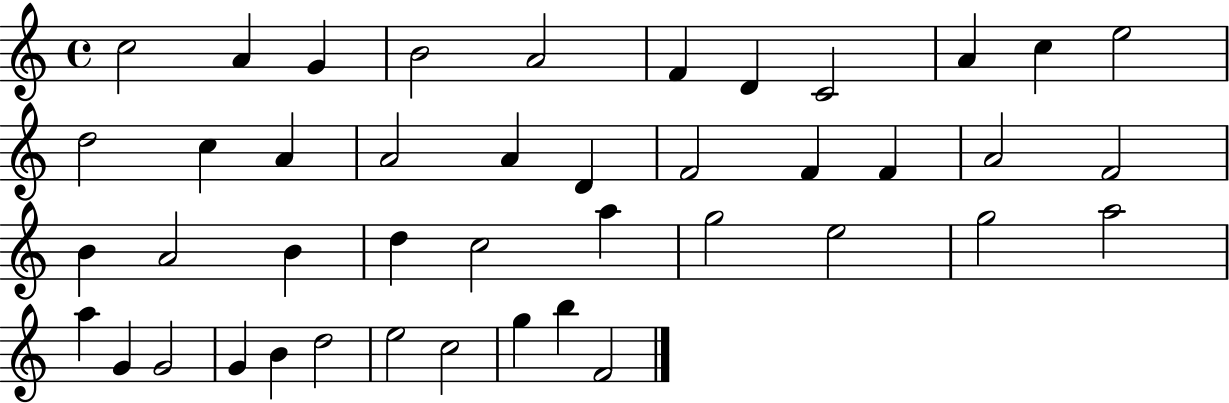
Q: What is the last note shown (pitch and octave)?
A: F4